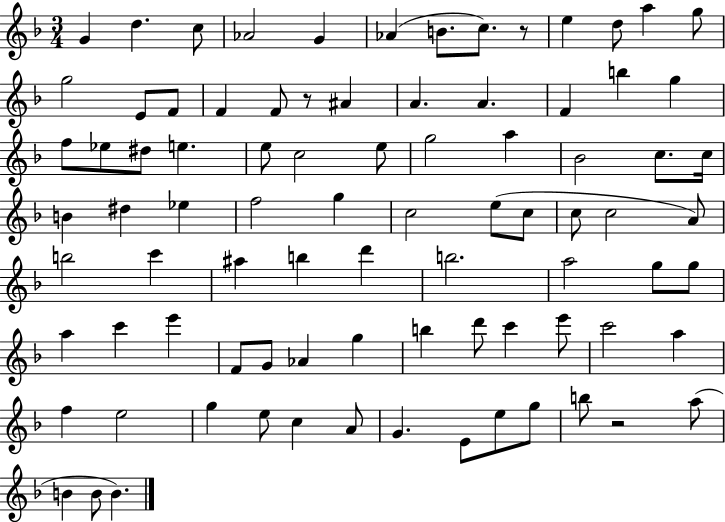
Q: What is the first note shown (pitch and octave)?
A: G4